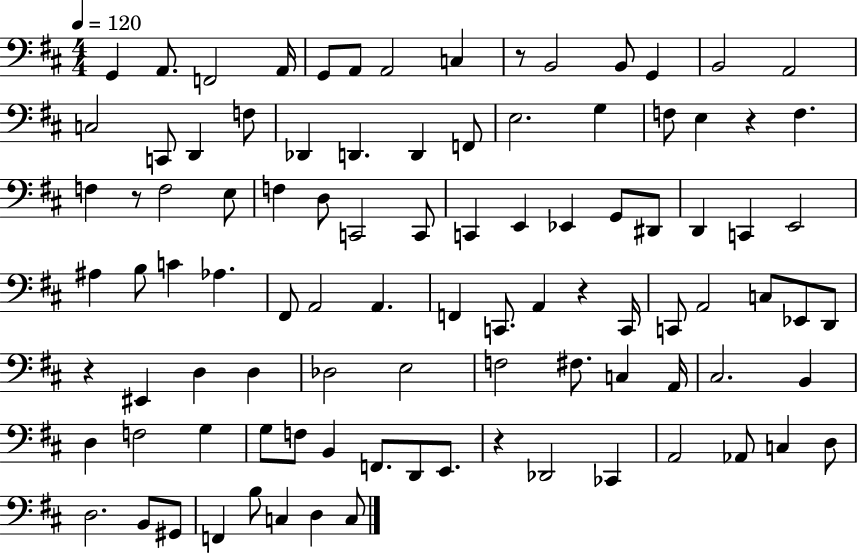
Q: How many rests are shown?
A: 6